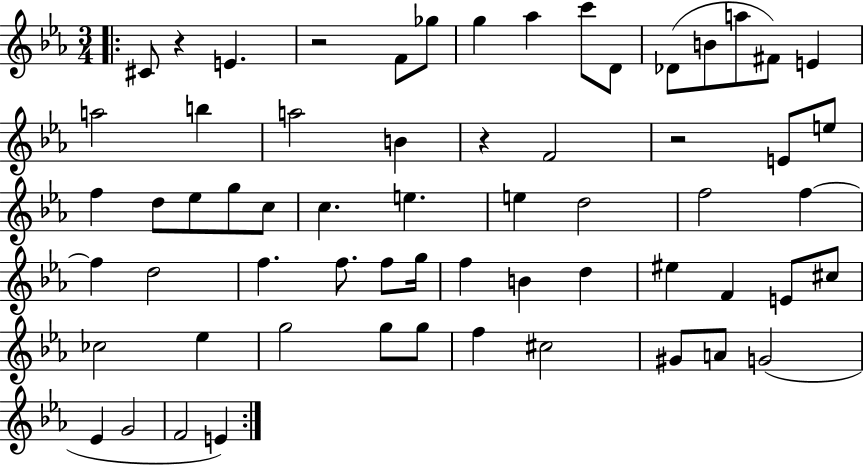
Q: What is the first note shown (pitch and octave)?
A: C#4